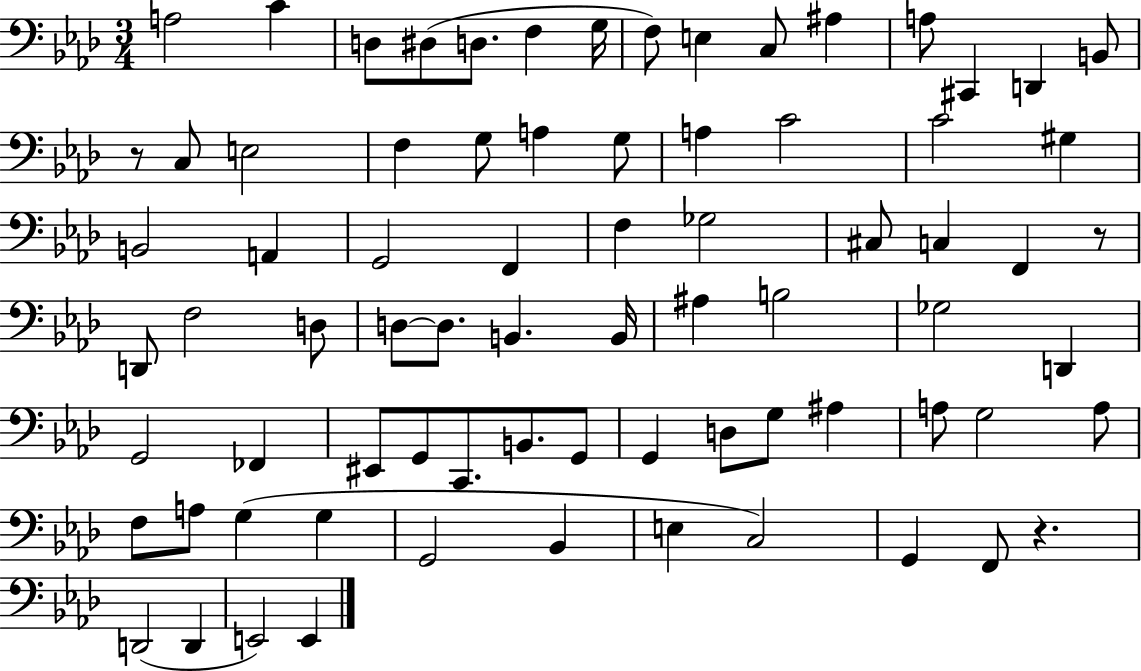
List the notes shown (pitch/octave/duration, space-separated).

A3/h C4/q D3/e D#3/e D3/e. F3/q G3/s F3/e E3/q C3/e A#3/q A3/e C#2/q D2/q B2/e R/e C3/e E3/h F3/q G3/e A3/q G3/e A3/q C4/h C4/h G#3/q B2/h A2/q G2/h F2/q F3/q Gb3/h C#3/e C3/q F2/q R/e D2/e F3/h D3/e D3/e D3/e. B2/q. B2/s A#3/q B3/h Gb3/h D2/q G2/h Fb2/q E#2/e G2/e C2/e. B2/e. G2/e G2/q D3/e G3/e A#3/q A3/e G3/h A3/e F3/e A3/e G3/q G3/q G2/h Bb2/q E3/q C3/h G2/q F2/e R/q. D2/h D2/q E2/h E2/q